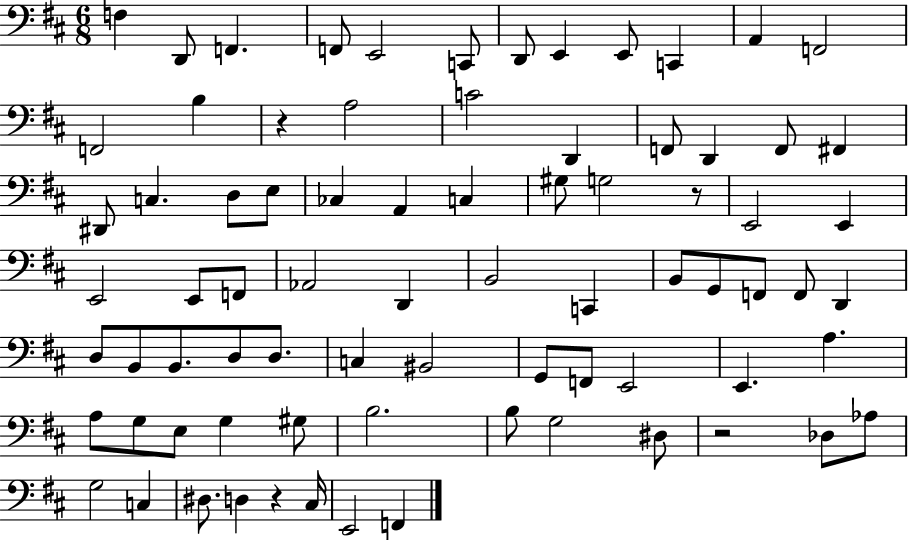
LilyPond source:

{
  \clef bass
  \numericTimeSignature
  \time 6/8
  \key d \major
  f4 d,8 f,4. | f,8 e,2 c,8 | d,8 e,4 e,8 c,4 | a,4 f,2 | \break f,2 b4 | r4 a2 | c'2 d,4 | f,8 d,4 f,8 fis,4 | \break dis,8 c4. d8 e8 | ces4 a,4 c4 | gis8 g2 r8 | e,2 e,4 | \break e,2 e,8 f,8 | aes,2 d,4 | b,2 c,4 | b,8 g,8 f,8 f,8 d,4 | \break d8 b,8 b,8. d8 d8. | c4 bis,2 | g,8 f,8 e,2 | e,4. a4. | \break a8 g8 e8 g4 gis8 | b2. | b8 g2 dis8 | r2 des8 aes8 | \break g2 c4 | dis8. d4 r4 cis16 | e,2 f,4 | \bar "|."
}